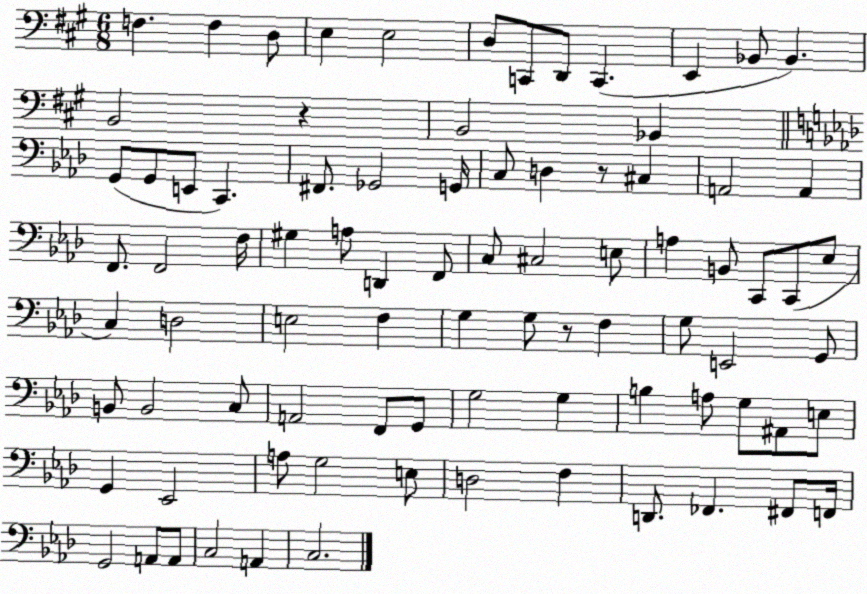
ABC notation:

X:1
T:
M:6/8
L:1/8
K:A clef=bass
=F,3 =F,2 D, | E,2 E,4 | D, =C,, D,, (=C,,3 | E,,2 _B,, _B,,3) |
B,,4 z2 | B,,4 _B,,2 ||
K:Ab clef=bass
(G,, G,, =E,, C,,3) | ^F,,3/2 _G,,4 =G,,/2 | C, =D,2 z ^C,2 | =A,,4 =A,,2 |
F,,3/2 F,,4 F,/2 | ^G,2 =A, =D,,2 F,, | C, ^C,4 =E, | =A,2 =B,, C,, (C,, E, |
C,2) =D,4 | =E,4 F,2 | G,2 G, z F,2 | G, =E,,4 G,, |
=B,, =B,,4 C, | =A,,4 F,, G,, | G,4 G,2 | =B,2 =A, G, ^A,, =E, |
G,,2 E,,4 | =A, G,4 =E, | =D,4 F,2 | =D,,3/2 _F,,3 ^F,, =F,,/2 |
G,,4 =A,, =A,, | C,4 =A,,2 | C,6 |]